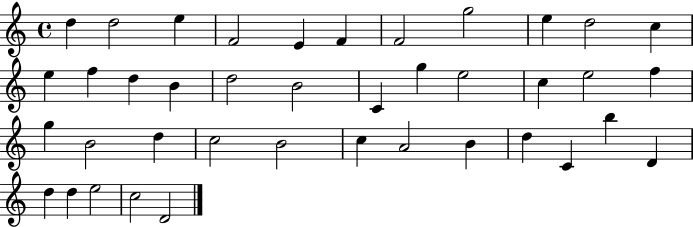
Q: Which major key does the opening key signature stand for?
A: C major